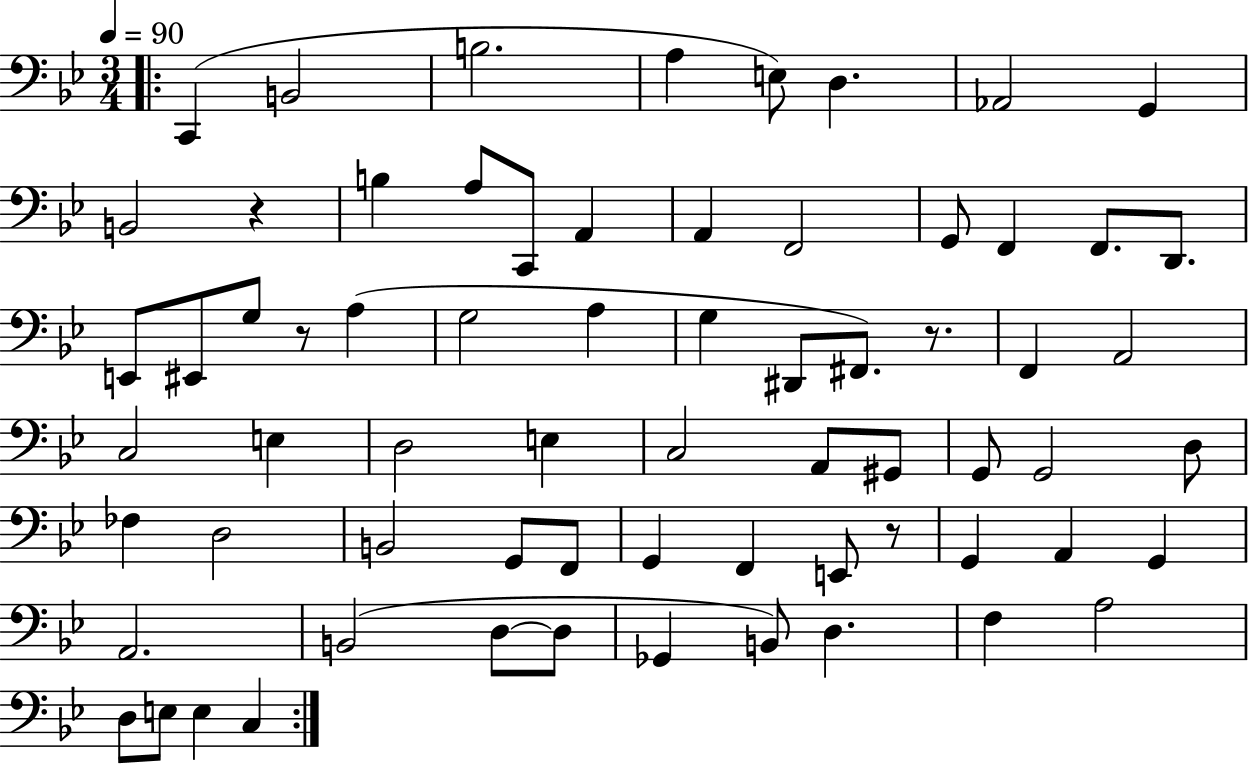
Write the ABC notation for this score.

X:1
T:
M:3/4
L:1/8
Q:1/4=90
K:Bb clef=bass
|: (C,,2 =B,,4 | =B,6 | A,2 =E,) D,3 | _A,,4 G,,2 |
=B,,4 z2 | =B,2 A, C,, A,,2 | A,,2 F,,4 | G,, F,,2 F,,3/2 D,,3/2 |
=E,, ^E,, G, z (A,2 | G,4 A,2 | G,2 ^D,, ^F,,3/2) z3/2 | F,,2 A,,4 |
C,4 =E,2 | D,4 =E,2 | C,4 A,, ^G,, | G,, G,,4 D, |
_F,2 D,4 | =B,,4 G,, F,, | G,,2 F,,2 =E,, z | G,,2 A,,2 G,,2 |
A,,6 | (=B,,4 D,- D, | _G,,2 =B,,) D,3 | F,2 A,4 |
D, =E, =E,2 C,2 :|